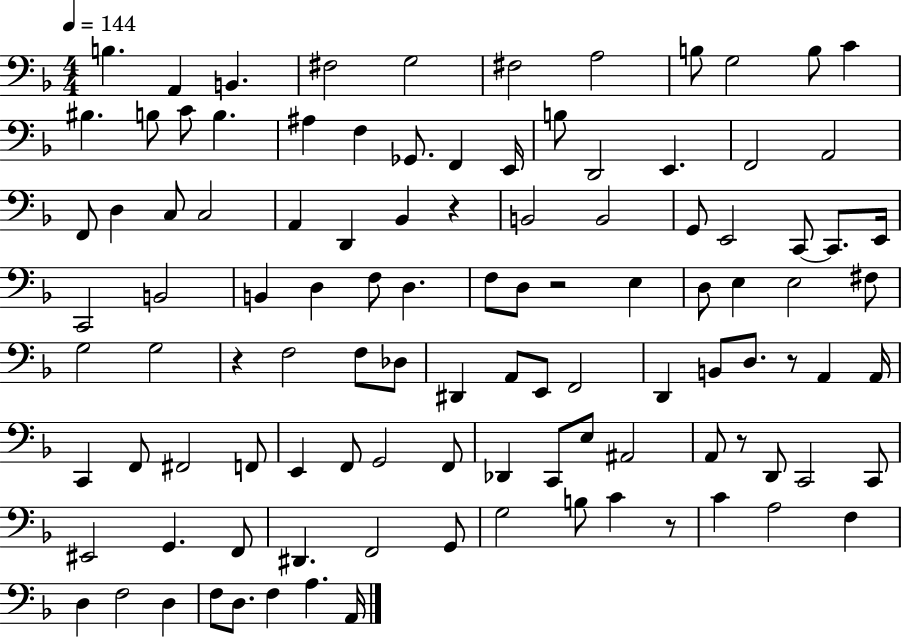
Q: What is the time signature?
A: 4/4